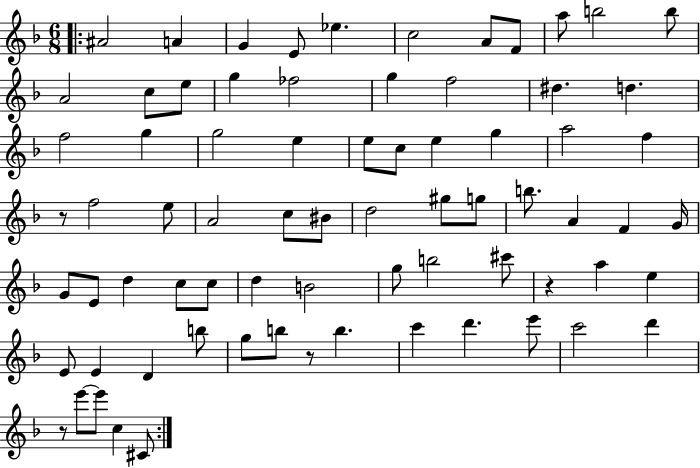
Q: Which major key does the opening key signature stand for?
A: F major